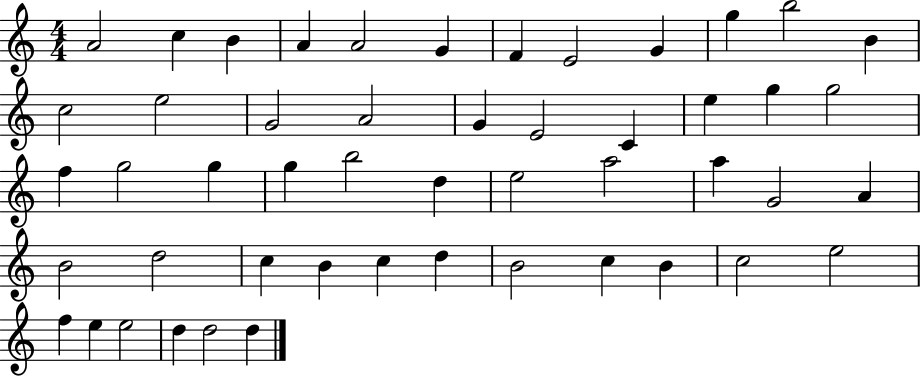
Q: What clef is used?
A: treble